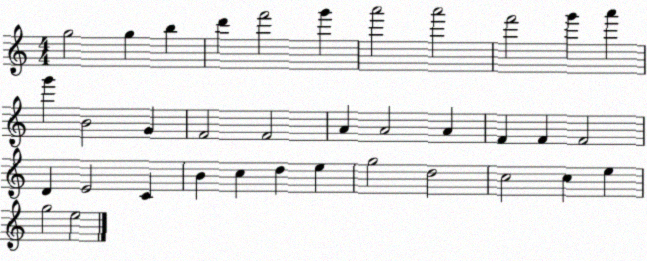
X:1
T:
M:4/4
L:1/8
K:C
g4 g2 b2 | d'2 f'4 g'2 | a'4 a'4 | f'4 g'2 a'2 |
g'2 B4 G2 | F4 F4 | A2 A4 A2 | F2 F2 F4 |
D2 E4 C2 | B2 c2 d2 e2 | g4 d4 | c4 c2 e2 |
g4 e4 |]